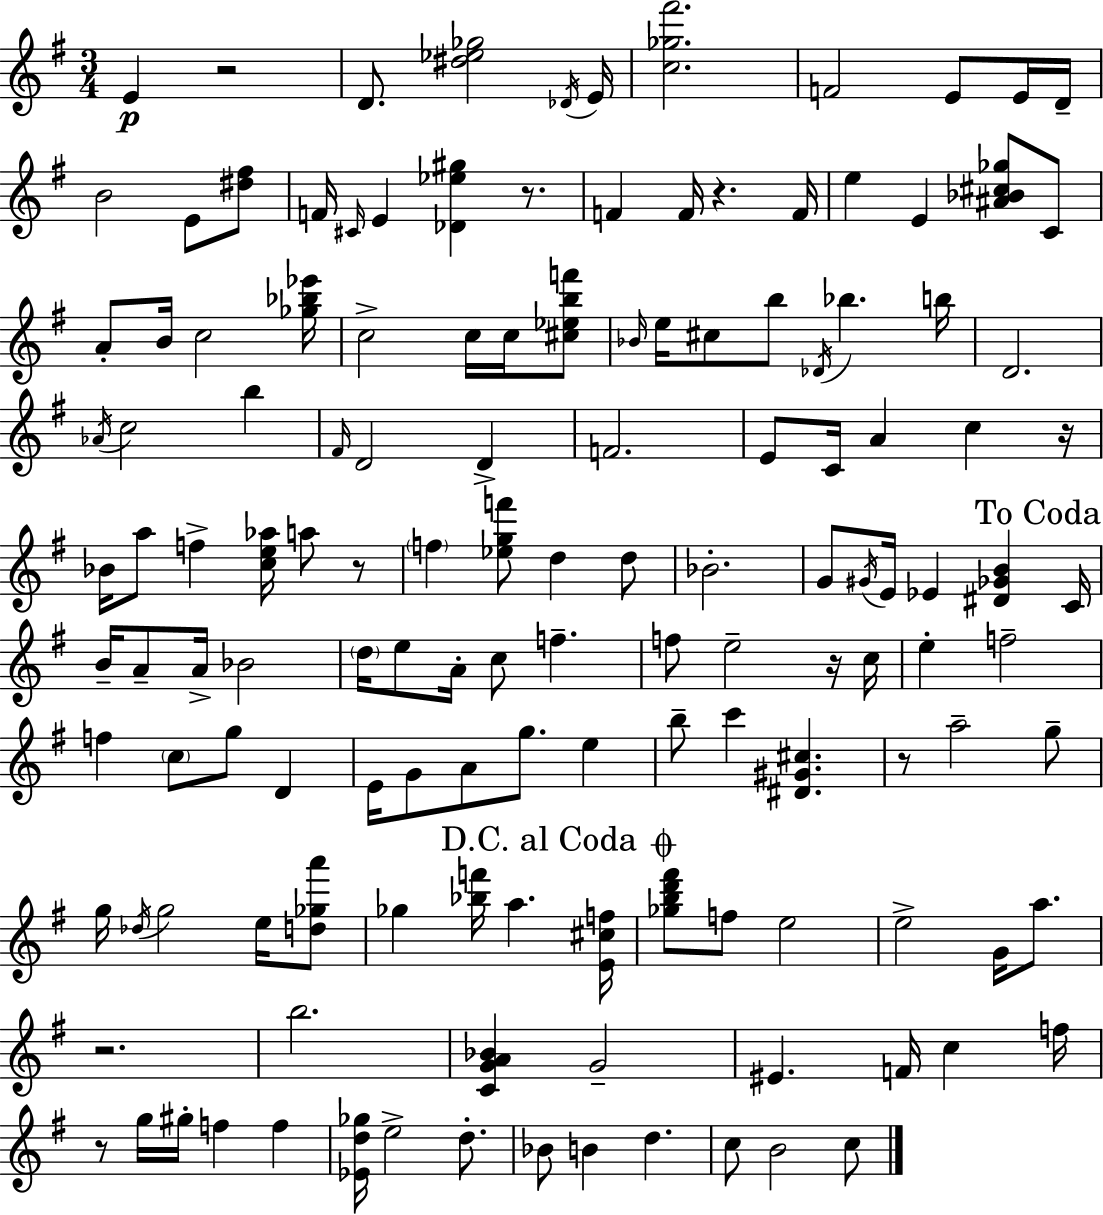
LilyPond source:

{
  \clef treble
  \numericTimeSignature
  \time 3/4
  \key e \minor
  e'4\p r2 | d'8. <dis'' ees'' ges''>2 \acciaccatura { des'16 } e'16 | <c'' ges'' fis'''>2. | f'2 e'8 e'16 d'16-- | \break b'2 e'8 <dis'' fis''>8 | f'16 \grace { cis'16 } e'4 <des' ees'' gis''>4 r8. | f'4 f'16 r4. f'16 | e''4 e'4 <ais' bes' cis'' ges''>8 c'8 | \break a'8-. b'16 c''2 <ges'' bes'' ees'''>16 | c''2-> c''16 c''16 <cis'' ees'' b'' f'''>8 | \grace { bes'16 } e''16 cis''8 b''8 \acciaccatura { des'16 } bes''4. b''16 | d'2. | \break \acciaccatura { aes'16 } c''2 b''4 | \grace { fis'16 } d'2 d'4-> | f'2. | e'8 c'16 a'4 c''4 r16 | \break bes'16 a''8 f''4-> <c'' e'' aes''>16 a''8 r8 | \parenthesize f''4 <ees'' g'' f'''>8 d''4 d''8 | bes'2.-. | g'8 \acciaccatura { gis'16 } e'16 ees'4 <dis' ges' b'>4 c'16 | \break \once \override Score.RehearsalMark.break-visibility = #begin-of-line-invisible \once \override Score.RehearsalMark.self-alignment-X = #RIGHT \mark "To Coda" b'16-- a'8-- a'16-> bes'2 | \parenthesize d''16 e''8 a'16-. c''8 f''4.-- | f''8 e''2-- r16 c''16 | e''4-. f''2-- | \break f''4 \parenthesize c''8 g''8 d'4 | e'16 g'8 a'8 g''8. e''4 | b''8-- c'''4 <dis' gis' cis''>4. | r8 a''2-- g''8-- | \break g''16 \acciaccatura { des''16 } g''2 e''16 <d'' ges'' a'''>8 | ges''4 <bes'' f'''>16 a''4. <e' cis'' f''>16 | \once \override Score.RehearsalMark.break-visibility = #begin-of-line-invisible \once \override Score.RehearsalMark.self-alignment-X = #RIGHT \mark "D.C. al Coda" <>^\markup { \musicglyph "scripts.coda" } <ges'' b'' d''' fis'''>8 f''8 e''2 | e''2-> g'16 a''8. | \break r2. | b''2. | <c' g' a' bes'>4 g'2-- | eis'4. f'16 c''4 f''16 | \break r8 g''16 gis''16-. f''4 f''4 | <ees' d'' ges''>16 e''2-> d''8.-. | bes'8 b'4 d''4. | c''8 b'2 c''8 | \break \bar "|."
}